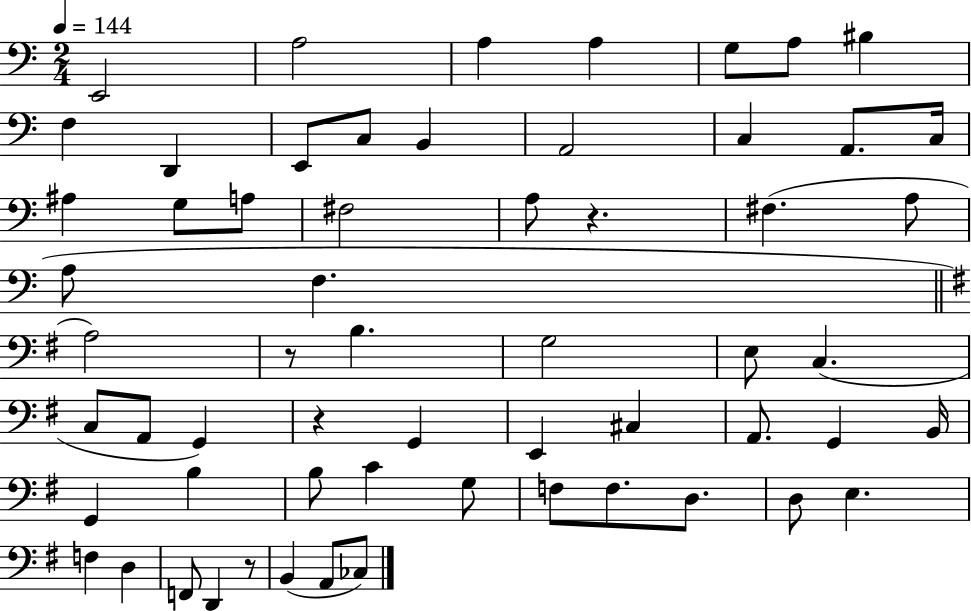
E2/h A3/h A3/q A3/q G3/e A3/e B#3/q F3/q D2/q E2/e C3/e B2/q A2/h C3/q A2/e. C3/s A#3/q G3/e A3/e F#3/h A3/e R/q. F#3/q. A3/e A3/e F3/q. A3/h R/e B3/q. G3/h E3/e C3/q. C3/e A2/e G2/q R/q G2/q E2/q C#3/q A2/e. G2/q B2/s G2/q B3/q B3/e C4/q G3/e F3/e F3/e. D3/e. D3/e E3/q. F3/q D3/q F2/e D2/q R/e B2/q A2/e Cb3/e